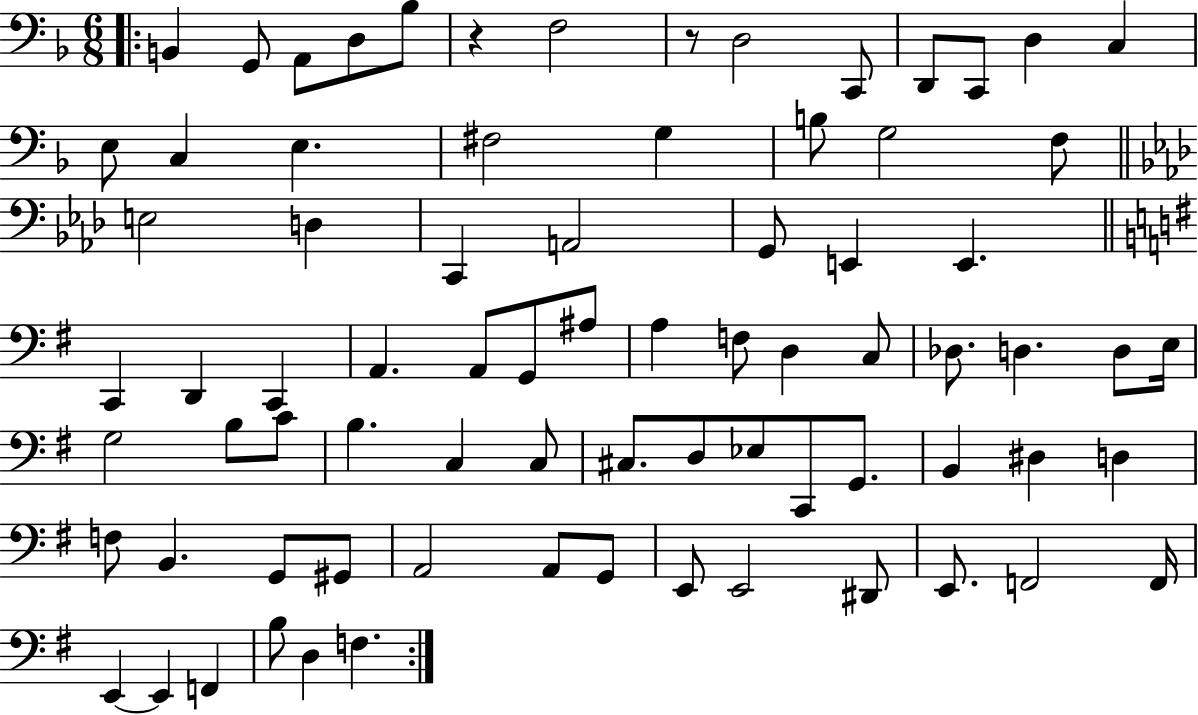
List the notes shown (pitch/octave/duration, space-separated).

B2/q G2/e A2/e D3/e Bb3/e R/q F3/h R/e D3/h C2/e D2/e C2/e D3/q C3/q E3/e C3/q E3/q. F#3/h G3/q B3/e G3/h F3/e E3/h D3/q C2/q A2/h G2/e E2/q E2/q. C2/q D2/q C2/q A2/q. A2/e G2/e A#3/e A3/q F3/e D3/q C3/e Db3/e. D3/q. D3/e E3/s G3/h B3/e C4/e B3/q. C3/q C3/e C#3/e. D3/e Eb3/e C2/e G2/e. B2/q D#3/q D3/q F3/e B2/q. G2/e G#2/e A2/h A2/e G2/e E2/e E2/h D#2/e E2/e. F2/h F2/s E2/q E2/q F2/q B3/e D3/q F3/q.